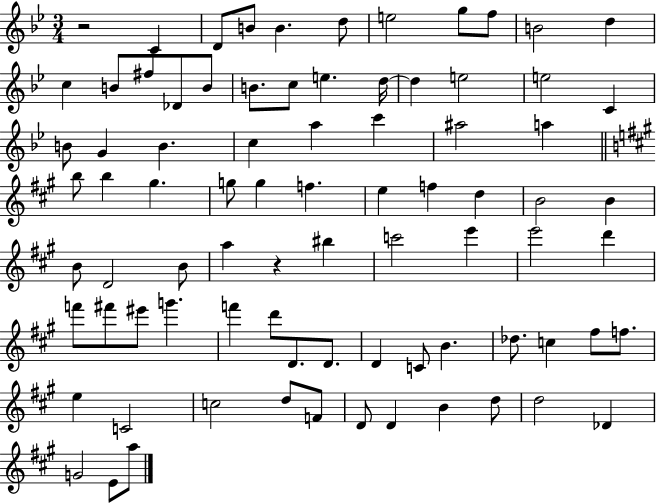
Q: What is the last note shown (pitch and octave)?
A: A5